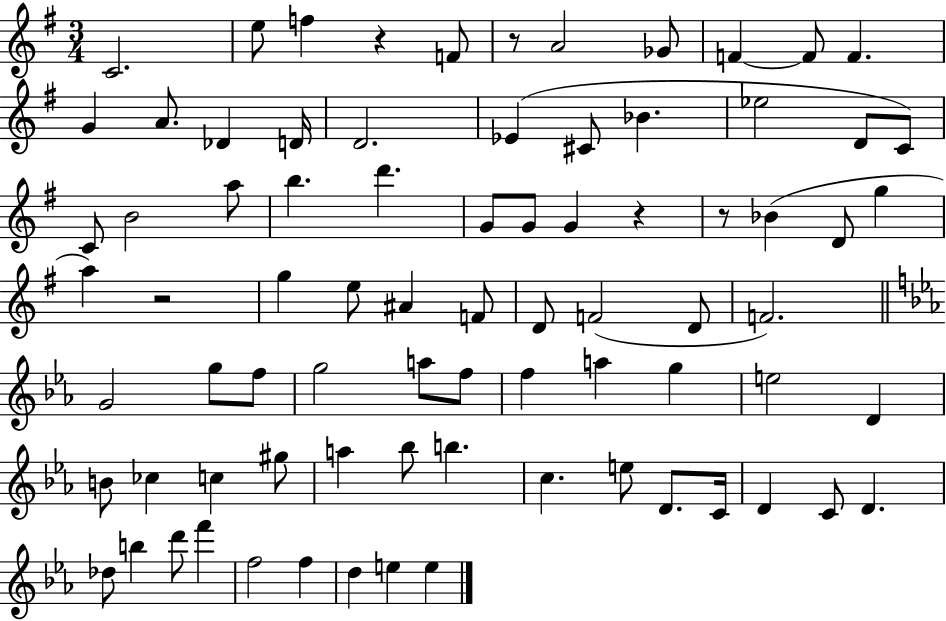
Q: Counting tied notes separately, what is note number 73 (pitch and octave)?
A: E5